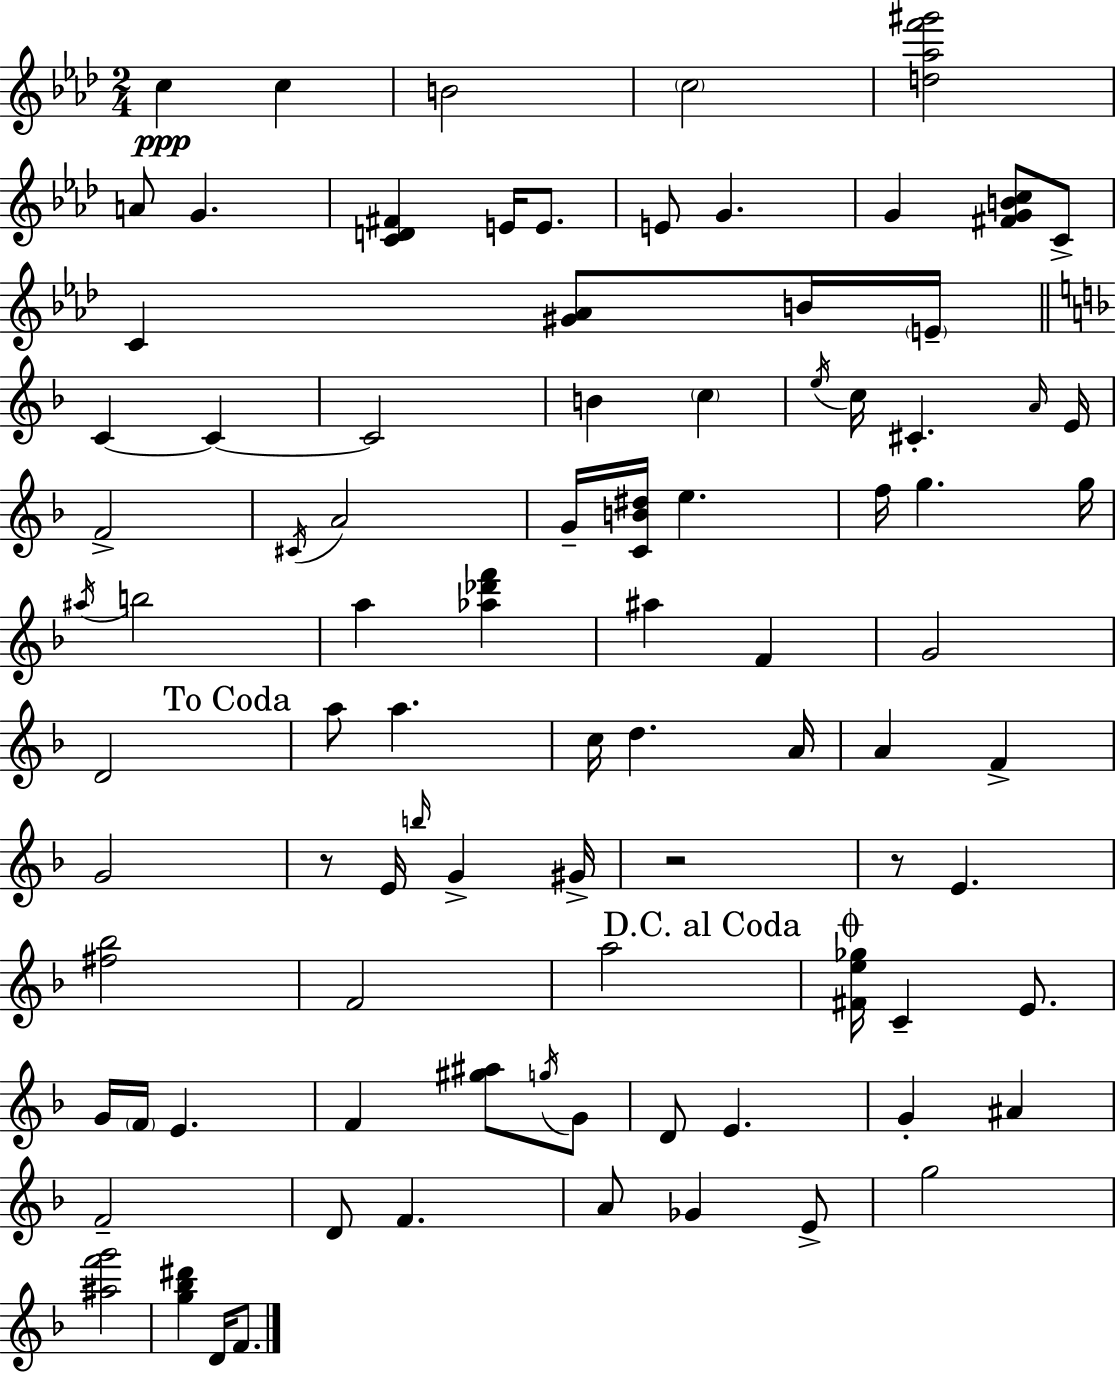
X:1
T:
M:2/4
L:1/8
K:Ab
!ppp!c2 c2 | =B4 | c4 | [=daf'^g']4 |
=A G3 | [C=D^F]2 =E/2 =E3/2 | =E G3 | G2 [^FG=Bc] !accent!C |
C2 [^GA] =B/2 !tenuto!=E/2 ||
K:F
C2- C2- | C4 | =B2 c2 | {/e/2} c/2 .^C3 {A/2} E/2 |
!accent!F4 | {/^C/2} A4 | !tenuto!G/2 [C=B^d]/2 e3 | f/2 g3 g/2 |
{/^a/2} =b4 | a2 [_a_d'f']2 | ^a2 F2 | G4 |
D4 "^To Coda"| a a3 | c/2 d3 A/2 | A2 !accent!F2 |
G4 | z E/2 {=b/2} !accent!G2 !accent!^G/2 | z4 | z E3 |
[^fb]4 | F4 | a4 "^D.C. al Coda"| !coda![^Fe_g]/2 !tenuto!C2 E3/2 |
G/2 F/2 E3 | F2 [^g^a] {/=g/2} =G | D E3 | .G2 ^A2 |
!tenuto!F4 | D F3 | A _G2 !accent!E | g4 |
[^af'g']4 | [gb^d']2 =D/2 F3/2 |]